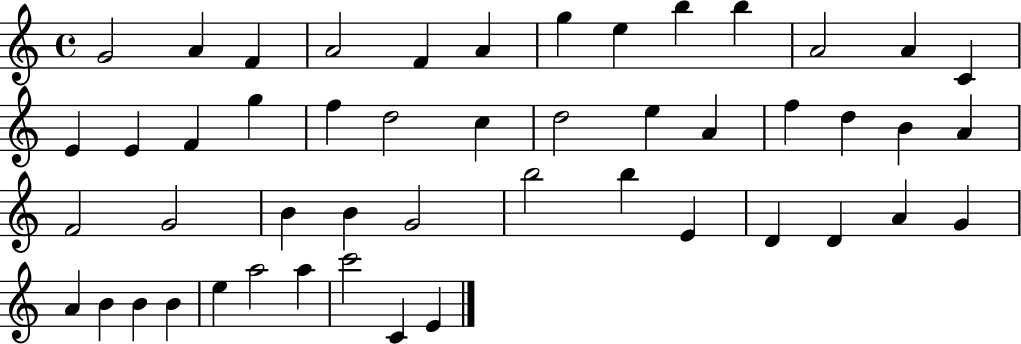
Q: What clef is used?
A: treble